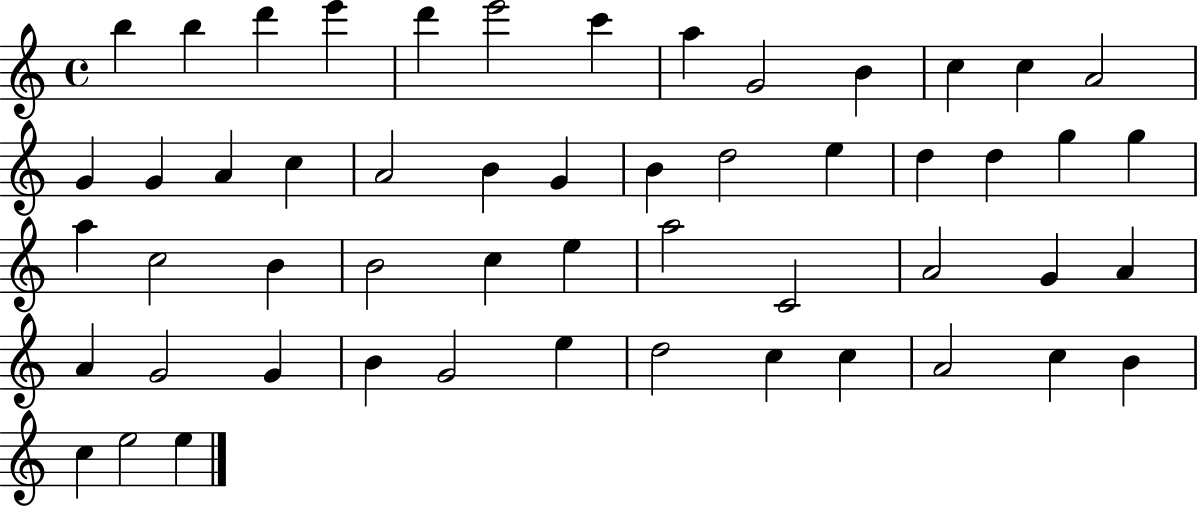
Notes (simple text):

B5/q B5/q D6/q E6/q D6/q E6/h C6/q A5/q G4/h B4/q C5/q C5/q A4/h G4/q G4/q A4/q C5/q A4/h B4/q G4/q B4/q D5/h E5/q D5/q D5/q G5/q G5/q A5/q C5/h B4/q B4/h C5/q E5/q A5/h C4/h A4/h G4/q A4/q A4/q G4/h G4/q B4/q G4/h E5/q D5/h C5/q C5/q A4/h C5/q B4/q C5/q E5/h E5/q